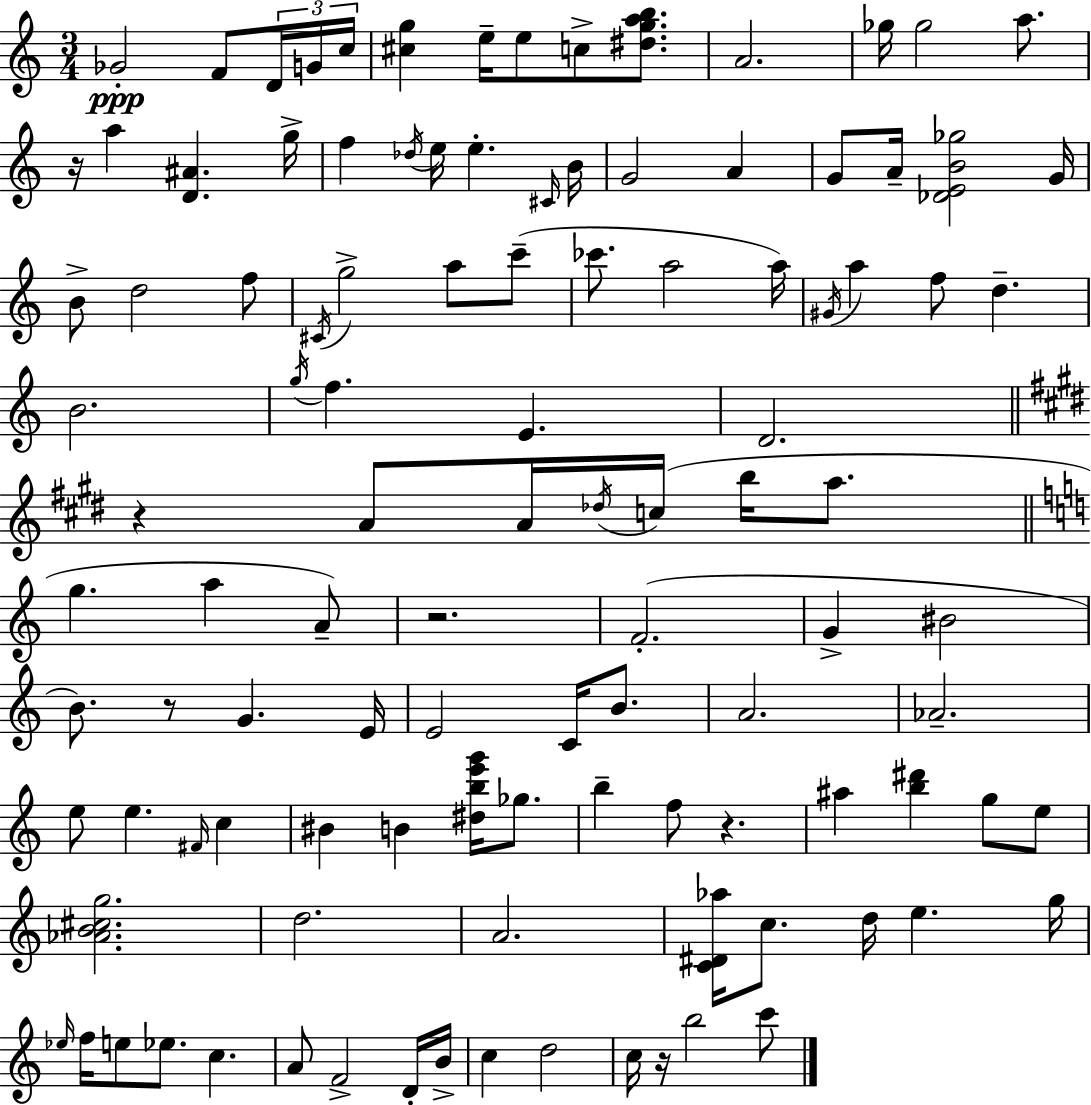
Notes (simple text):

Gb4/h F4/e 3(D4/s G4/s C5/s) [C#5,G5]/q E5/s E5/e C5/e [D#5,G5,A5,B5]/e. A4/h. Gb5/s Gb5/h A5/e. R/s A5/q [D4,A#4]/q. G5/s F5/q {Db5/s} E5/s E5/q. {C#4/s} B4/s G4/h A4/q G4/e A4/s [Db4,E4,B4,Gb5]/h G4/s B4/e D5/h F5/e {C#4/s} G5/h A5/e C6/e Cb6/e. A5/h A5/s {G#4/s} A5/q F5/e D5/q. B4/h. {G5/s} F5/q. E4/q. D4/h. R/q A4/e A4/s {Db5/s} C5/s B5/s A5/e. G5/q. A5/q A4/e R/h. F4/h. G4/q B#4/h B4/e. R/e G4/q. E4/s E4/h C4/s B4/e. A4/h. Ab4/h. E5/e E5/q. {F#4/s} C5/q B#4/q B4/q [D#5,B5,E6,G6]/s Gb5/e. B5/q F5/e R/q. A#5/q [B5,D#6]/q G5/e E5/e [Ab4,B4,C#5,G5]/h. D5/h. A4/h. [C4,D#4,Ab5]/s C5/e. D5/s E5/q. G5/s {Eb5/s} F5/s E5/e Eb5/e. C5/q. A4/e F4/h D4/s B4/s C5/q D5/h C5/s R/s B5/h C6/e